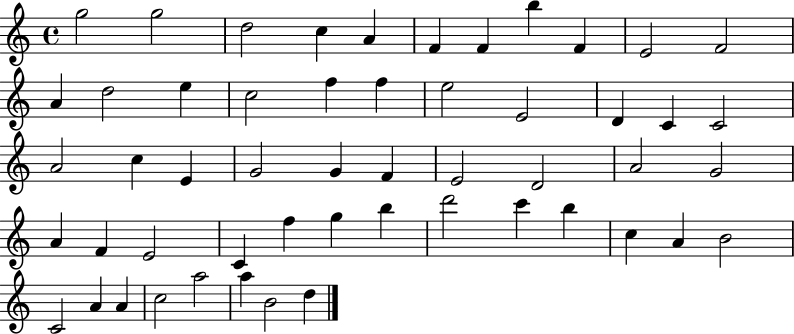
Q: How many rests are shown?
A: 0